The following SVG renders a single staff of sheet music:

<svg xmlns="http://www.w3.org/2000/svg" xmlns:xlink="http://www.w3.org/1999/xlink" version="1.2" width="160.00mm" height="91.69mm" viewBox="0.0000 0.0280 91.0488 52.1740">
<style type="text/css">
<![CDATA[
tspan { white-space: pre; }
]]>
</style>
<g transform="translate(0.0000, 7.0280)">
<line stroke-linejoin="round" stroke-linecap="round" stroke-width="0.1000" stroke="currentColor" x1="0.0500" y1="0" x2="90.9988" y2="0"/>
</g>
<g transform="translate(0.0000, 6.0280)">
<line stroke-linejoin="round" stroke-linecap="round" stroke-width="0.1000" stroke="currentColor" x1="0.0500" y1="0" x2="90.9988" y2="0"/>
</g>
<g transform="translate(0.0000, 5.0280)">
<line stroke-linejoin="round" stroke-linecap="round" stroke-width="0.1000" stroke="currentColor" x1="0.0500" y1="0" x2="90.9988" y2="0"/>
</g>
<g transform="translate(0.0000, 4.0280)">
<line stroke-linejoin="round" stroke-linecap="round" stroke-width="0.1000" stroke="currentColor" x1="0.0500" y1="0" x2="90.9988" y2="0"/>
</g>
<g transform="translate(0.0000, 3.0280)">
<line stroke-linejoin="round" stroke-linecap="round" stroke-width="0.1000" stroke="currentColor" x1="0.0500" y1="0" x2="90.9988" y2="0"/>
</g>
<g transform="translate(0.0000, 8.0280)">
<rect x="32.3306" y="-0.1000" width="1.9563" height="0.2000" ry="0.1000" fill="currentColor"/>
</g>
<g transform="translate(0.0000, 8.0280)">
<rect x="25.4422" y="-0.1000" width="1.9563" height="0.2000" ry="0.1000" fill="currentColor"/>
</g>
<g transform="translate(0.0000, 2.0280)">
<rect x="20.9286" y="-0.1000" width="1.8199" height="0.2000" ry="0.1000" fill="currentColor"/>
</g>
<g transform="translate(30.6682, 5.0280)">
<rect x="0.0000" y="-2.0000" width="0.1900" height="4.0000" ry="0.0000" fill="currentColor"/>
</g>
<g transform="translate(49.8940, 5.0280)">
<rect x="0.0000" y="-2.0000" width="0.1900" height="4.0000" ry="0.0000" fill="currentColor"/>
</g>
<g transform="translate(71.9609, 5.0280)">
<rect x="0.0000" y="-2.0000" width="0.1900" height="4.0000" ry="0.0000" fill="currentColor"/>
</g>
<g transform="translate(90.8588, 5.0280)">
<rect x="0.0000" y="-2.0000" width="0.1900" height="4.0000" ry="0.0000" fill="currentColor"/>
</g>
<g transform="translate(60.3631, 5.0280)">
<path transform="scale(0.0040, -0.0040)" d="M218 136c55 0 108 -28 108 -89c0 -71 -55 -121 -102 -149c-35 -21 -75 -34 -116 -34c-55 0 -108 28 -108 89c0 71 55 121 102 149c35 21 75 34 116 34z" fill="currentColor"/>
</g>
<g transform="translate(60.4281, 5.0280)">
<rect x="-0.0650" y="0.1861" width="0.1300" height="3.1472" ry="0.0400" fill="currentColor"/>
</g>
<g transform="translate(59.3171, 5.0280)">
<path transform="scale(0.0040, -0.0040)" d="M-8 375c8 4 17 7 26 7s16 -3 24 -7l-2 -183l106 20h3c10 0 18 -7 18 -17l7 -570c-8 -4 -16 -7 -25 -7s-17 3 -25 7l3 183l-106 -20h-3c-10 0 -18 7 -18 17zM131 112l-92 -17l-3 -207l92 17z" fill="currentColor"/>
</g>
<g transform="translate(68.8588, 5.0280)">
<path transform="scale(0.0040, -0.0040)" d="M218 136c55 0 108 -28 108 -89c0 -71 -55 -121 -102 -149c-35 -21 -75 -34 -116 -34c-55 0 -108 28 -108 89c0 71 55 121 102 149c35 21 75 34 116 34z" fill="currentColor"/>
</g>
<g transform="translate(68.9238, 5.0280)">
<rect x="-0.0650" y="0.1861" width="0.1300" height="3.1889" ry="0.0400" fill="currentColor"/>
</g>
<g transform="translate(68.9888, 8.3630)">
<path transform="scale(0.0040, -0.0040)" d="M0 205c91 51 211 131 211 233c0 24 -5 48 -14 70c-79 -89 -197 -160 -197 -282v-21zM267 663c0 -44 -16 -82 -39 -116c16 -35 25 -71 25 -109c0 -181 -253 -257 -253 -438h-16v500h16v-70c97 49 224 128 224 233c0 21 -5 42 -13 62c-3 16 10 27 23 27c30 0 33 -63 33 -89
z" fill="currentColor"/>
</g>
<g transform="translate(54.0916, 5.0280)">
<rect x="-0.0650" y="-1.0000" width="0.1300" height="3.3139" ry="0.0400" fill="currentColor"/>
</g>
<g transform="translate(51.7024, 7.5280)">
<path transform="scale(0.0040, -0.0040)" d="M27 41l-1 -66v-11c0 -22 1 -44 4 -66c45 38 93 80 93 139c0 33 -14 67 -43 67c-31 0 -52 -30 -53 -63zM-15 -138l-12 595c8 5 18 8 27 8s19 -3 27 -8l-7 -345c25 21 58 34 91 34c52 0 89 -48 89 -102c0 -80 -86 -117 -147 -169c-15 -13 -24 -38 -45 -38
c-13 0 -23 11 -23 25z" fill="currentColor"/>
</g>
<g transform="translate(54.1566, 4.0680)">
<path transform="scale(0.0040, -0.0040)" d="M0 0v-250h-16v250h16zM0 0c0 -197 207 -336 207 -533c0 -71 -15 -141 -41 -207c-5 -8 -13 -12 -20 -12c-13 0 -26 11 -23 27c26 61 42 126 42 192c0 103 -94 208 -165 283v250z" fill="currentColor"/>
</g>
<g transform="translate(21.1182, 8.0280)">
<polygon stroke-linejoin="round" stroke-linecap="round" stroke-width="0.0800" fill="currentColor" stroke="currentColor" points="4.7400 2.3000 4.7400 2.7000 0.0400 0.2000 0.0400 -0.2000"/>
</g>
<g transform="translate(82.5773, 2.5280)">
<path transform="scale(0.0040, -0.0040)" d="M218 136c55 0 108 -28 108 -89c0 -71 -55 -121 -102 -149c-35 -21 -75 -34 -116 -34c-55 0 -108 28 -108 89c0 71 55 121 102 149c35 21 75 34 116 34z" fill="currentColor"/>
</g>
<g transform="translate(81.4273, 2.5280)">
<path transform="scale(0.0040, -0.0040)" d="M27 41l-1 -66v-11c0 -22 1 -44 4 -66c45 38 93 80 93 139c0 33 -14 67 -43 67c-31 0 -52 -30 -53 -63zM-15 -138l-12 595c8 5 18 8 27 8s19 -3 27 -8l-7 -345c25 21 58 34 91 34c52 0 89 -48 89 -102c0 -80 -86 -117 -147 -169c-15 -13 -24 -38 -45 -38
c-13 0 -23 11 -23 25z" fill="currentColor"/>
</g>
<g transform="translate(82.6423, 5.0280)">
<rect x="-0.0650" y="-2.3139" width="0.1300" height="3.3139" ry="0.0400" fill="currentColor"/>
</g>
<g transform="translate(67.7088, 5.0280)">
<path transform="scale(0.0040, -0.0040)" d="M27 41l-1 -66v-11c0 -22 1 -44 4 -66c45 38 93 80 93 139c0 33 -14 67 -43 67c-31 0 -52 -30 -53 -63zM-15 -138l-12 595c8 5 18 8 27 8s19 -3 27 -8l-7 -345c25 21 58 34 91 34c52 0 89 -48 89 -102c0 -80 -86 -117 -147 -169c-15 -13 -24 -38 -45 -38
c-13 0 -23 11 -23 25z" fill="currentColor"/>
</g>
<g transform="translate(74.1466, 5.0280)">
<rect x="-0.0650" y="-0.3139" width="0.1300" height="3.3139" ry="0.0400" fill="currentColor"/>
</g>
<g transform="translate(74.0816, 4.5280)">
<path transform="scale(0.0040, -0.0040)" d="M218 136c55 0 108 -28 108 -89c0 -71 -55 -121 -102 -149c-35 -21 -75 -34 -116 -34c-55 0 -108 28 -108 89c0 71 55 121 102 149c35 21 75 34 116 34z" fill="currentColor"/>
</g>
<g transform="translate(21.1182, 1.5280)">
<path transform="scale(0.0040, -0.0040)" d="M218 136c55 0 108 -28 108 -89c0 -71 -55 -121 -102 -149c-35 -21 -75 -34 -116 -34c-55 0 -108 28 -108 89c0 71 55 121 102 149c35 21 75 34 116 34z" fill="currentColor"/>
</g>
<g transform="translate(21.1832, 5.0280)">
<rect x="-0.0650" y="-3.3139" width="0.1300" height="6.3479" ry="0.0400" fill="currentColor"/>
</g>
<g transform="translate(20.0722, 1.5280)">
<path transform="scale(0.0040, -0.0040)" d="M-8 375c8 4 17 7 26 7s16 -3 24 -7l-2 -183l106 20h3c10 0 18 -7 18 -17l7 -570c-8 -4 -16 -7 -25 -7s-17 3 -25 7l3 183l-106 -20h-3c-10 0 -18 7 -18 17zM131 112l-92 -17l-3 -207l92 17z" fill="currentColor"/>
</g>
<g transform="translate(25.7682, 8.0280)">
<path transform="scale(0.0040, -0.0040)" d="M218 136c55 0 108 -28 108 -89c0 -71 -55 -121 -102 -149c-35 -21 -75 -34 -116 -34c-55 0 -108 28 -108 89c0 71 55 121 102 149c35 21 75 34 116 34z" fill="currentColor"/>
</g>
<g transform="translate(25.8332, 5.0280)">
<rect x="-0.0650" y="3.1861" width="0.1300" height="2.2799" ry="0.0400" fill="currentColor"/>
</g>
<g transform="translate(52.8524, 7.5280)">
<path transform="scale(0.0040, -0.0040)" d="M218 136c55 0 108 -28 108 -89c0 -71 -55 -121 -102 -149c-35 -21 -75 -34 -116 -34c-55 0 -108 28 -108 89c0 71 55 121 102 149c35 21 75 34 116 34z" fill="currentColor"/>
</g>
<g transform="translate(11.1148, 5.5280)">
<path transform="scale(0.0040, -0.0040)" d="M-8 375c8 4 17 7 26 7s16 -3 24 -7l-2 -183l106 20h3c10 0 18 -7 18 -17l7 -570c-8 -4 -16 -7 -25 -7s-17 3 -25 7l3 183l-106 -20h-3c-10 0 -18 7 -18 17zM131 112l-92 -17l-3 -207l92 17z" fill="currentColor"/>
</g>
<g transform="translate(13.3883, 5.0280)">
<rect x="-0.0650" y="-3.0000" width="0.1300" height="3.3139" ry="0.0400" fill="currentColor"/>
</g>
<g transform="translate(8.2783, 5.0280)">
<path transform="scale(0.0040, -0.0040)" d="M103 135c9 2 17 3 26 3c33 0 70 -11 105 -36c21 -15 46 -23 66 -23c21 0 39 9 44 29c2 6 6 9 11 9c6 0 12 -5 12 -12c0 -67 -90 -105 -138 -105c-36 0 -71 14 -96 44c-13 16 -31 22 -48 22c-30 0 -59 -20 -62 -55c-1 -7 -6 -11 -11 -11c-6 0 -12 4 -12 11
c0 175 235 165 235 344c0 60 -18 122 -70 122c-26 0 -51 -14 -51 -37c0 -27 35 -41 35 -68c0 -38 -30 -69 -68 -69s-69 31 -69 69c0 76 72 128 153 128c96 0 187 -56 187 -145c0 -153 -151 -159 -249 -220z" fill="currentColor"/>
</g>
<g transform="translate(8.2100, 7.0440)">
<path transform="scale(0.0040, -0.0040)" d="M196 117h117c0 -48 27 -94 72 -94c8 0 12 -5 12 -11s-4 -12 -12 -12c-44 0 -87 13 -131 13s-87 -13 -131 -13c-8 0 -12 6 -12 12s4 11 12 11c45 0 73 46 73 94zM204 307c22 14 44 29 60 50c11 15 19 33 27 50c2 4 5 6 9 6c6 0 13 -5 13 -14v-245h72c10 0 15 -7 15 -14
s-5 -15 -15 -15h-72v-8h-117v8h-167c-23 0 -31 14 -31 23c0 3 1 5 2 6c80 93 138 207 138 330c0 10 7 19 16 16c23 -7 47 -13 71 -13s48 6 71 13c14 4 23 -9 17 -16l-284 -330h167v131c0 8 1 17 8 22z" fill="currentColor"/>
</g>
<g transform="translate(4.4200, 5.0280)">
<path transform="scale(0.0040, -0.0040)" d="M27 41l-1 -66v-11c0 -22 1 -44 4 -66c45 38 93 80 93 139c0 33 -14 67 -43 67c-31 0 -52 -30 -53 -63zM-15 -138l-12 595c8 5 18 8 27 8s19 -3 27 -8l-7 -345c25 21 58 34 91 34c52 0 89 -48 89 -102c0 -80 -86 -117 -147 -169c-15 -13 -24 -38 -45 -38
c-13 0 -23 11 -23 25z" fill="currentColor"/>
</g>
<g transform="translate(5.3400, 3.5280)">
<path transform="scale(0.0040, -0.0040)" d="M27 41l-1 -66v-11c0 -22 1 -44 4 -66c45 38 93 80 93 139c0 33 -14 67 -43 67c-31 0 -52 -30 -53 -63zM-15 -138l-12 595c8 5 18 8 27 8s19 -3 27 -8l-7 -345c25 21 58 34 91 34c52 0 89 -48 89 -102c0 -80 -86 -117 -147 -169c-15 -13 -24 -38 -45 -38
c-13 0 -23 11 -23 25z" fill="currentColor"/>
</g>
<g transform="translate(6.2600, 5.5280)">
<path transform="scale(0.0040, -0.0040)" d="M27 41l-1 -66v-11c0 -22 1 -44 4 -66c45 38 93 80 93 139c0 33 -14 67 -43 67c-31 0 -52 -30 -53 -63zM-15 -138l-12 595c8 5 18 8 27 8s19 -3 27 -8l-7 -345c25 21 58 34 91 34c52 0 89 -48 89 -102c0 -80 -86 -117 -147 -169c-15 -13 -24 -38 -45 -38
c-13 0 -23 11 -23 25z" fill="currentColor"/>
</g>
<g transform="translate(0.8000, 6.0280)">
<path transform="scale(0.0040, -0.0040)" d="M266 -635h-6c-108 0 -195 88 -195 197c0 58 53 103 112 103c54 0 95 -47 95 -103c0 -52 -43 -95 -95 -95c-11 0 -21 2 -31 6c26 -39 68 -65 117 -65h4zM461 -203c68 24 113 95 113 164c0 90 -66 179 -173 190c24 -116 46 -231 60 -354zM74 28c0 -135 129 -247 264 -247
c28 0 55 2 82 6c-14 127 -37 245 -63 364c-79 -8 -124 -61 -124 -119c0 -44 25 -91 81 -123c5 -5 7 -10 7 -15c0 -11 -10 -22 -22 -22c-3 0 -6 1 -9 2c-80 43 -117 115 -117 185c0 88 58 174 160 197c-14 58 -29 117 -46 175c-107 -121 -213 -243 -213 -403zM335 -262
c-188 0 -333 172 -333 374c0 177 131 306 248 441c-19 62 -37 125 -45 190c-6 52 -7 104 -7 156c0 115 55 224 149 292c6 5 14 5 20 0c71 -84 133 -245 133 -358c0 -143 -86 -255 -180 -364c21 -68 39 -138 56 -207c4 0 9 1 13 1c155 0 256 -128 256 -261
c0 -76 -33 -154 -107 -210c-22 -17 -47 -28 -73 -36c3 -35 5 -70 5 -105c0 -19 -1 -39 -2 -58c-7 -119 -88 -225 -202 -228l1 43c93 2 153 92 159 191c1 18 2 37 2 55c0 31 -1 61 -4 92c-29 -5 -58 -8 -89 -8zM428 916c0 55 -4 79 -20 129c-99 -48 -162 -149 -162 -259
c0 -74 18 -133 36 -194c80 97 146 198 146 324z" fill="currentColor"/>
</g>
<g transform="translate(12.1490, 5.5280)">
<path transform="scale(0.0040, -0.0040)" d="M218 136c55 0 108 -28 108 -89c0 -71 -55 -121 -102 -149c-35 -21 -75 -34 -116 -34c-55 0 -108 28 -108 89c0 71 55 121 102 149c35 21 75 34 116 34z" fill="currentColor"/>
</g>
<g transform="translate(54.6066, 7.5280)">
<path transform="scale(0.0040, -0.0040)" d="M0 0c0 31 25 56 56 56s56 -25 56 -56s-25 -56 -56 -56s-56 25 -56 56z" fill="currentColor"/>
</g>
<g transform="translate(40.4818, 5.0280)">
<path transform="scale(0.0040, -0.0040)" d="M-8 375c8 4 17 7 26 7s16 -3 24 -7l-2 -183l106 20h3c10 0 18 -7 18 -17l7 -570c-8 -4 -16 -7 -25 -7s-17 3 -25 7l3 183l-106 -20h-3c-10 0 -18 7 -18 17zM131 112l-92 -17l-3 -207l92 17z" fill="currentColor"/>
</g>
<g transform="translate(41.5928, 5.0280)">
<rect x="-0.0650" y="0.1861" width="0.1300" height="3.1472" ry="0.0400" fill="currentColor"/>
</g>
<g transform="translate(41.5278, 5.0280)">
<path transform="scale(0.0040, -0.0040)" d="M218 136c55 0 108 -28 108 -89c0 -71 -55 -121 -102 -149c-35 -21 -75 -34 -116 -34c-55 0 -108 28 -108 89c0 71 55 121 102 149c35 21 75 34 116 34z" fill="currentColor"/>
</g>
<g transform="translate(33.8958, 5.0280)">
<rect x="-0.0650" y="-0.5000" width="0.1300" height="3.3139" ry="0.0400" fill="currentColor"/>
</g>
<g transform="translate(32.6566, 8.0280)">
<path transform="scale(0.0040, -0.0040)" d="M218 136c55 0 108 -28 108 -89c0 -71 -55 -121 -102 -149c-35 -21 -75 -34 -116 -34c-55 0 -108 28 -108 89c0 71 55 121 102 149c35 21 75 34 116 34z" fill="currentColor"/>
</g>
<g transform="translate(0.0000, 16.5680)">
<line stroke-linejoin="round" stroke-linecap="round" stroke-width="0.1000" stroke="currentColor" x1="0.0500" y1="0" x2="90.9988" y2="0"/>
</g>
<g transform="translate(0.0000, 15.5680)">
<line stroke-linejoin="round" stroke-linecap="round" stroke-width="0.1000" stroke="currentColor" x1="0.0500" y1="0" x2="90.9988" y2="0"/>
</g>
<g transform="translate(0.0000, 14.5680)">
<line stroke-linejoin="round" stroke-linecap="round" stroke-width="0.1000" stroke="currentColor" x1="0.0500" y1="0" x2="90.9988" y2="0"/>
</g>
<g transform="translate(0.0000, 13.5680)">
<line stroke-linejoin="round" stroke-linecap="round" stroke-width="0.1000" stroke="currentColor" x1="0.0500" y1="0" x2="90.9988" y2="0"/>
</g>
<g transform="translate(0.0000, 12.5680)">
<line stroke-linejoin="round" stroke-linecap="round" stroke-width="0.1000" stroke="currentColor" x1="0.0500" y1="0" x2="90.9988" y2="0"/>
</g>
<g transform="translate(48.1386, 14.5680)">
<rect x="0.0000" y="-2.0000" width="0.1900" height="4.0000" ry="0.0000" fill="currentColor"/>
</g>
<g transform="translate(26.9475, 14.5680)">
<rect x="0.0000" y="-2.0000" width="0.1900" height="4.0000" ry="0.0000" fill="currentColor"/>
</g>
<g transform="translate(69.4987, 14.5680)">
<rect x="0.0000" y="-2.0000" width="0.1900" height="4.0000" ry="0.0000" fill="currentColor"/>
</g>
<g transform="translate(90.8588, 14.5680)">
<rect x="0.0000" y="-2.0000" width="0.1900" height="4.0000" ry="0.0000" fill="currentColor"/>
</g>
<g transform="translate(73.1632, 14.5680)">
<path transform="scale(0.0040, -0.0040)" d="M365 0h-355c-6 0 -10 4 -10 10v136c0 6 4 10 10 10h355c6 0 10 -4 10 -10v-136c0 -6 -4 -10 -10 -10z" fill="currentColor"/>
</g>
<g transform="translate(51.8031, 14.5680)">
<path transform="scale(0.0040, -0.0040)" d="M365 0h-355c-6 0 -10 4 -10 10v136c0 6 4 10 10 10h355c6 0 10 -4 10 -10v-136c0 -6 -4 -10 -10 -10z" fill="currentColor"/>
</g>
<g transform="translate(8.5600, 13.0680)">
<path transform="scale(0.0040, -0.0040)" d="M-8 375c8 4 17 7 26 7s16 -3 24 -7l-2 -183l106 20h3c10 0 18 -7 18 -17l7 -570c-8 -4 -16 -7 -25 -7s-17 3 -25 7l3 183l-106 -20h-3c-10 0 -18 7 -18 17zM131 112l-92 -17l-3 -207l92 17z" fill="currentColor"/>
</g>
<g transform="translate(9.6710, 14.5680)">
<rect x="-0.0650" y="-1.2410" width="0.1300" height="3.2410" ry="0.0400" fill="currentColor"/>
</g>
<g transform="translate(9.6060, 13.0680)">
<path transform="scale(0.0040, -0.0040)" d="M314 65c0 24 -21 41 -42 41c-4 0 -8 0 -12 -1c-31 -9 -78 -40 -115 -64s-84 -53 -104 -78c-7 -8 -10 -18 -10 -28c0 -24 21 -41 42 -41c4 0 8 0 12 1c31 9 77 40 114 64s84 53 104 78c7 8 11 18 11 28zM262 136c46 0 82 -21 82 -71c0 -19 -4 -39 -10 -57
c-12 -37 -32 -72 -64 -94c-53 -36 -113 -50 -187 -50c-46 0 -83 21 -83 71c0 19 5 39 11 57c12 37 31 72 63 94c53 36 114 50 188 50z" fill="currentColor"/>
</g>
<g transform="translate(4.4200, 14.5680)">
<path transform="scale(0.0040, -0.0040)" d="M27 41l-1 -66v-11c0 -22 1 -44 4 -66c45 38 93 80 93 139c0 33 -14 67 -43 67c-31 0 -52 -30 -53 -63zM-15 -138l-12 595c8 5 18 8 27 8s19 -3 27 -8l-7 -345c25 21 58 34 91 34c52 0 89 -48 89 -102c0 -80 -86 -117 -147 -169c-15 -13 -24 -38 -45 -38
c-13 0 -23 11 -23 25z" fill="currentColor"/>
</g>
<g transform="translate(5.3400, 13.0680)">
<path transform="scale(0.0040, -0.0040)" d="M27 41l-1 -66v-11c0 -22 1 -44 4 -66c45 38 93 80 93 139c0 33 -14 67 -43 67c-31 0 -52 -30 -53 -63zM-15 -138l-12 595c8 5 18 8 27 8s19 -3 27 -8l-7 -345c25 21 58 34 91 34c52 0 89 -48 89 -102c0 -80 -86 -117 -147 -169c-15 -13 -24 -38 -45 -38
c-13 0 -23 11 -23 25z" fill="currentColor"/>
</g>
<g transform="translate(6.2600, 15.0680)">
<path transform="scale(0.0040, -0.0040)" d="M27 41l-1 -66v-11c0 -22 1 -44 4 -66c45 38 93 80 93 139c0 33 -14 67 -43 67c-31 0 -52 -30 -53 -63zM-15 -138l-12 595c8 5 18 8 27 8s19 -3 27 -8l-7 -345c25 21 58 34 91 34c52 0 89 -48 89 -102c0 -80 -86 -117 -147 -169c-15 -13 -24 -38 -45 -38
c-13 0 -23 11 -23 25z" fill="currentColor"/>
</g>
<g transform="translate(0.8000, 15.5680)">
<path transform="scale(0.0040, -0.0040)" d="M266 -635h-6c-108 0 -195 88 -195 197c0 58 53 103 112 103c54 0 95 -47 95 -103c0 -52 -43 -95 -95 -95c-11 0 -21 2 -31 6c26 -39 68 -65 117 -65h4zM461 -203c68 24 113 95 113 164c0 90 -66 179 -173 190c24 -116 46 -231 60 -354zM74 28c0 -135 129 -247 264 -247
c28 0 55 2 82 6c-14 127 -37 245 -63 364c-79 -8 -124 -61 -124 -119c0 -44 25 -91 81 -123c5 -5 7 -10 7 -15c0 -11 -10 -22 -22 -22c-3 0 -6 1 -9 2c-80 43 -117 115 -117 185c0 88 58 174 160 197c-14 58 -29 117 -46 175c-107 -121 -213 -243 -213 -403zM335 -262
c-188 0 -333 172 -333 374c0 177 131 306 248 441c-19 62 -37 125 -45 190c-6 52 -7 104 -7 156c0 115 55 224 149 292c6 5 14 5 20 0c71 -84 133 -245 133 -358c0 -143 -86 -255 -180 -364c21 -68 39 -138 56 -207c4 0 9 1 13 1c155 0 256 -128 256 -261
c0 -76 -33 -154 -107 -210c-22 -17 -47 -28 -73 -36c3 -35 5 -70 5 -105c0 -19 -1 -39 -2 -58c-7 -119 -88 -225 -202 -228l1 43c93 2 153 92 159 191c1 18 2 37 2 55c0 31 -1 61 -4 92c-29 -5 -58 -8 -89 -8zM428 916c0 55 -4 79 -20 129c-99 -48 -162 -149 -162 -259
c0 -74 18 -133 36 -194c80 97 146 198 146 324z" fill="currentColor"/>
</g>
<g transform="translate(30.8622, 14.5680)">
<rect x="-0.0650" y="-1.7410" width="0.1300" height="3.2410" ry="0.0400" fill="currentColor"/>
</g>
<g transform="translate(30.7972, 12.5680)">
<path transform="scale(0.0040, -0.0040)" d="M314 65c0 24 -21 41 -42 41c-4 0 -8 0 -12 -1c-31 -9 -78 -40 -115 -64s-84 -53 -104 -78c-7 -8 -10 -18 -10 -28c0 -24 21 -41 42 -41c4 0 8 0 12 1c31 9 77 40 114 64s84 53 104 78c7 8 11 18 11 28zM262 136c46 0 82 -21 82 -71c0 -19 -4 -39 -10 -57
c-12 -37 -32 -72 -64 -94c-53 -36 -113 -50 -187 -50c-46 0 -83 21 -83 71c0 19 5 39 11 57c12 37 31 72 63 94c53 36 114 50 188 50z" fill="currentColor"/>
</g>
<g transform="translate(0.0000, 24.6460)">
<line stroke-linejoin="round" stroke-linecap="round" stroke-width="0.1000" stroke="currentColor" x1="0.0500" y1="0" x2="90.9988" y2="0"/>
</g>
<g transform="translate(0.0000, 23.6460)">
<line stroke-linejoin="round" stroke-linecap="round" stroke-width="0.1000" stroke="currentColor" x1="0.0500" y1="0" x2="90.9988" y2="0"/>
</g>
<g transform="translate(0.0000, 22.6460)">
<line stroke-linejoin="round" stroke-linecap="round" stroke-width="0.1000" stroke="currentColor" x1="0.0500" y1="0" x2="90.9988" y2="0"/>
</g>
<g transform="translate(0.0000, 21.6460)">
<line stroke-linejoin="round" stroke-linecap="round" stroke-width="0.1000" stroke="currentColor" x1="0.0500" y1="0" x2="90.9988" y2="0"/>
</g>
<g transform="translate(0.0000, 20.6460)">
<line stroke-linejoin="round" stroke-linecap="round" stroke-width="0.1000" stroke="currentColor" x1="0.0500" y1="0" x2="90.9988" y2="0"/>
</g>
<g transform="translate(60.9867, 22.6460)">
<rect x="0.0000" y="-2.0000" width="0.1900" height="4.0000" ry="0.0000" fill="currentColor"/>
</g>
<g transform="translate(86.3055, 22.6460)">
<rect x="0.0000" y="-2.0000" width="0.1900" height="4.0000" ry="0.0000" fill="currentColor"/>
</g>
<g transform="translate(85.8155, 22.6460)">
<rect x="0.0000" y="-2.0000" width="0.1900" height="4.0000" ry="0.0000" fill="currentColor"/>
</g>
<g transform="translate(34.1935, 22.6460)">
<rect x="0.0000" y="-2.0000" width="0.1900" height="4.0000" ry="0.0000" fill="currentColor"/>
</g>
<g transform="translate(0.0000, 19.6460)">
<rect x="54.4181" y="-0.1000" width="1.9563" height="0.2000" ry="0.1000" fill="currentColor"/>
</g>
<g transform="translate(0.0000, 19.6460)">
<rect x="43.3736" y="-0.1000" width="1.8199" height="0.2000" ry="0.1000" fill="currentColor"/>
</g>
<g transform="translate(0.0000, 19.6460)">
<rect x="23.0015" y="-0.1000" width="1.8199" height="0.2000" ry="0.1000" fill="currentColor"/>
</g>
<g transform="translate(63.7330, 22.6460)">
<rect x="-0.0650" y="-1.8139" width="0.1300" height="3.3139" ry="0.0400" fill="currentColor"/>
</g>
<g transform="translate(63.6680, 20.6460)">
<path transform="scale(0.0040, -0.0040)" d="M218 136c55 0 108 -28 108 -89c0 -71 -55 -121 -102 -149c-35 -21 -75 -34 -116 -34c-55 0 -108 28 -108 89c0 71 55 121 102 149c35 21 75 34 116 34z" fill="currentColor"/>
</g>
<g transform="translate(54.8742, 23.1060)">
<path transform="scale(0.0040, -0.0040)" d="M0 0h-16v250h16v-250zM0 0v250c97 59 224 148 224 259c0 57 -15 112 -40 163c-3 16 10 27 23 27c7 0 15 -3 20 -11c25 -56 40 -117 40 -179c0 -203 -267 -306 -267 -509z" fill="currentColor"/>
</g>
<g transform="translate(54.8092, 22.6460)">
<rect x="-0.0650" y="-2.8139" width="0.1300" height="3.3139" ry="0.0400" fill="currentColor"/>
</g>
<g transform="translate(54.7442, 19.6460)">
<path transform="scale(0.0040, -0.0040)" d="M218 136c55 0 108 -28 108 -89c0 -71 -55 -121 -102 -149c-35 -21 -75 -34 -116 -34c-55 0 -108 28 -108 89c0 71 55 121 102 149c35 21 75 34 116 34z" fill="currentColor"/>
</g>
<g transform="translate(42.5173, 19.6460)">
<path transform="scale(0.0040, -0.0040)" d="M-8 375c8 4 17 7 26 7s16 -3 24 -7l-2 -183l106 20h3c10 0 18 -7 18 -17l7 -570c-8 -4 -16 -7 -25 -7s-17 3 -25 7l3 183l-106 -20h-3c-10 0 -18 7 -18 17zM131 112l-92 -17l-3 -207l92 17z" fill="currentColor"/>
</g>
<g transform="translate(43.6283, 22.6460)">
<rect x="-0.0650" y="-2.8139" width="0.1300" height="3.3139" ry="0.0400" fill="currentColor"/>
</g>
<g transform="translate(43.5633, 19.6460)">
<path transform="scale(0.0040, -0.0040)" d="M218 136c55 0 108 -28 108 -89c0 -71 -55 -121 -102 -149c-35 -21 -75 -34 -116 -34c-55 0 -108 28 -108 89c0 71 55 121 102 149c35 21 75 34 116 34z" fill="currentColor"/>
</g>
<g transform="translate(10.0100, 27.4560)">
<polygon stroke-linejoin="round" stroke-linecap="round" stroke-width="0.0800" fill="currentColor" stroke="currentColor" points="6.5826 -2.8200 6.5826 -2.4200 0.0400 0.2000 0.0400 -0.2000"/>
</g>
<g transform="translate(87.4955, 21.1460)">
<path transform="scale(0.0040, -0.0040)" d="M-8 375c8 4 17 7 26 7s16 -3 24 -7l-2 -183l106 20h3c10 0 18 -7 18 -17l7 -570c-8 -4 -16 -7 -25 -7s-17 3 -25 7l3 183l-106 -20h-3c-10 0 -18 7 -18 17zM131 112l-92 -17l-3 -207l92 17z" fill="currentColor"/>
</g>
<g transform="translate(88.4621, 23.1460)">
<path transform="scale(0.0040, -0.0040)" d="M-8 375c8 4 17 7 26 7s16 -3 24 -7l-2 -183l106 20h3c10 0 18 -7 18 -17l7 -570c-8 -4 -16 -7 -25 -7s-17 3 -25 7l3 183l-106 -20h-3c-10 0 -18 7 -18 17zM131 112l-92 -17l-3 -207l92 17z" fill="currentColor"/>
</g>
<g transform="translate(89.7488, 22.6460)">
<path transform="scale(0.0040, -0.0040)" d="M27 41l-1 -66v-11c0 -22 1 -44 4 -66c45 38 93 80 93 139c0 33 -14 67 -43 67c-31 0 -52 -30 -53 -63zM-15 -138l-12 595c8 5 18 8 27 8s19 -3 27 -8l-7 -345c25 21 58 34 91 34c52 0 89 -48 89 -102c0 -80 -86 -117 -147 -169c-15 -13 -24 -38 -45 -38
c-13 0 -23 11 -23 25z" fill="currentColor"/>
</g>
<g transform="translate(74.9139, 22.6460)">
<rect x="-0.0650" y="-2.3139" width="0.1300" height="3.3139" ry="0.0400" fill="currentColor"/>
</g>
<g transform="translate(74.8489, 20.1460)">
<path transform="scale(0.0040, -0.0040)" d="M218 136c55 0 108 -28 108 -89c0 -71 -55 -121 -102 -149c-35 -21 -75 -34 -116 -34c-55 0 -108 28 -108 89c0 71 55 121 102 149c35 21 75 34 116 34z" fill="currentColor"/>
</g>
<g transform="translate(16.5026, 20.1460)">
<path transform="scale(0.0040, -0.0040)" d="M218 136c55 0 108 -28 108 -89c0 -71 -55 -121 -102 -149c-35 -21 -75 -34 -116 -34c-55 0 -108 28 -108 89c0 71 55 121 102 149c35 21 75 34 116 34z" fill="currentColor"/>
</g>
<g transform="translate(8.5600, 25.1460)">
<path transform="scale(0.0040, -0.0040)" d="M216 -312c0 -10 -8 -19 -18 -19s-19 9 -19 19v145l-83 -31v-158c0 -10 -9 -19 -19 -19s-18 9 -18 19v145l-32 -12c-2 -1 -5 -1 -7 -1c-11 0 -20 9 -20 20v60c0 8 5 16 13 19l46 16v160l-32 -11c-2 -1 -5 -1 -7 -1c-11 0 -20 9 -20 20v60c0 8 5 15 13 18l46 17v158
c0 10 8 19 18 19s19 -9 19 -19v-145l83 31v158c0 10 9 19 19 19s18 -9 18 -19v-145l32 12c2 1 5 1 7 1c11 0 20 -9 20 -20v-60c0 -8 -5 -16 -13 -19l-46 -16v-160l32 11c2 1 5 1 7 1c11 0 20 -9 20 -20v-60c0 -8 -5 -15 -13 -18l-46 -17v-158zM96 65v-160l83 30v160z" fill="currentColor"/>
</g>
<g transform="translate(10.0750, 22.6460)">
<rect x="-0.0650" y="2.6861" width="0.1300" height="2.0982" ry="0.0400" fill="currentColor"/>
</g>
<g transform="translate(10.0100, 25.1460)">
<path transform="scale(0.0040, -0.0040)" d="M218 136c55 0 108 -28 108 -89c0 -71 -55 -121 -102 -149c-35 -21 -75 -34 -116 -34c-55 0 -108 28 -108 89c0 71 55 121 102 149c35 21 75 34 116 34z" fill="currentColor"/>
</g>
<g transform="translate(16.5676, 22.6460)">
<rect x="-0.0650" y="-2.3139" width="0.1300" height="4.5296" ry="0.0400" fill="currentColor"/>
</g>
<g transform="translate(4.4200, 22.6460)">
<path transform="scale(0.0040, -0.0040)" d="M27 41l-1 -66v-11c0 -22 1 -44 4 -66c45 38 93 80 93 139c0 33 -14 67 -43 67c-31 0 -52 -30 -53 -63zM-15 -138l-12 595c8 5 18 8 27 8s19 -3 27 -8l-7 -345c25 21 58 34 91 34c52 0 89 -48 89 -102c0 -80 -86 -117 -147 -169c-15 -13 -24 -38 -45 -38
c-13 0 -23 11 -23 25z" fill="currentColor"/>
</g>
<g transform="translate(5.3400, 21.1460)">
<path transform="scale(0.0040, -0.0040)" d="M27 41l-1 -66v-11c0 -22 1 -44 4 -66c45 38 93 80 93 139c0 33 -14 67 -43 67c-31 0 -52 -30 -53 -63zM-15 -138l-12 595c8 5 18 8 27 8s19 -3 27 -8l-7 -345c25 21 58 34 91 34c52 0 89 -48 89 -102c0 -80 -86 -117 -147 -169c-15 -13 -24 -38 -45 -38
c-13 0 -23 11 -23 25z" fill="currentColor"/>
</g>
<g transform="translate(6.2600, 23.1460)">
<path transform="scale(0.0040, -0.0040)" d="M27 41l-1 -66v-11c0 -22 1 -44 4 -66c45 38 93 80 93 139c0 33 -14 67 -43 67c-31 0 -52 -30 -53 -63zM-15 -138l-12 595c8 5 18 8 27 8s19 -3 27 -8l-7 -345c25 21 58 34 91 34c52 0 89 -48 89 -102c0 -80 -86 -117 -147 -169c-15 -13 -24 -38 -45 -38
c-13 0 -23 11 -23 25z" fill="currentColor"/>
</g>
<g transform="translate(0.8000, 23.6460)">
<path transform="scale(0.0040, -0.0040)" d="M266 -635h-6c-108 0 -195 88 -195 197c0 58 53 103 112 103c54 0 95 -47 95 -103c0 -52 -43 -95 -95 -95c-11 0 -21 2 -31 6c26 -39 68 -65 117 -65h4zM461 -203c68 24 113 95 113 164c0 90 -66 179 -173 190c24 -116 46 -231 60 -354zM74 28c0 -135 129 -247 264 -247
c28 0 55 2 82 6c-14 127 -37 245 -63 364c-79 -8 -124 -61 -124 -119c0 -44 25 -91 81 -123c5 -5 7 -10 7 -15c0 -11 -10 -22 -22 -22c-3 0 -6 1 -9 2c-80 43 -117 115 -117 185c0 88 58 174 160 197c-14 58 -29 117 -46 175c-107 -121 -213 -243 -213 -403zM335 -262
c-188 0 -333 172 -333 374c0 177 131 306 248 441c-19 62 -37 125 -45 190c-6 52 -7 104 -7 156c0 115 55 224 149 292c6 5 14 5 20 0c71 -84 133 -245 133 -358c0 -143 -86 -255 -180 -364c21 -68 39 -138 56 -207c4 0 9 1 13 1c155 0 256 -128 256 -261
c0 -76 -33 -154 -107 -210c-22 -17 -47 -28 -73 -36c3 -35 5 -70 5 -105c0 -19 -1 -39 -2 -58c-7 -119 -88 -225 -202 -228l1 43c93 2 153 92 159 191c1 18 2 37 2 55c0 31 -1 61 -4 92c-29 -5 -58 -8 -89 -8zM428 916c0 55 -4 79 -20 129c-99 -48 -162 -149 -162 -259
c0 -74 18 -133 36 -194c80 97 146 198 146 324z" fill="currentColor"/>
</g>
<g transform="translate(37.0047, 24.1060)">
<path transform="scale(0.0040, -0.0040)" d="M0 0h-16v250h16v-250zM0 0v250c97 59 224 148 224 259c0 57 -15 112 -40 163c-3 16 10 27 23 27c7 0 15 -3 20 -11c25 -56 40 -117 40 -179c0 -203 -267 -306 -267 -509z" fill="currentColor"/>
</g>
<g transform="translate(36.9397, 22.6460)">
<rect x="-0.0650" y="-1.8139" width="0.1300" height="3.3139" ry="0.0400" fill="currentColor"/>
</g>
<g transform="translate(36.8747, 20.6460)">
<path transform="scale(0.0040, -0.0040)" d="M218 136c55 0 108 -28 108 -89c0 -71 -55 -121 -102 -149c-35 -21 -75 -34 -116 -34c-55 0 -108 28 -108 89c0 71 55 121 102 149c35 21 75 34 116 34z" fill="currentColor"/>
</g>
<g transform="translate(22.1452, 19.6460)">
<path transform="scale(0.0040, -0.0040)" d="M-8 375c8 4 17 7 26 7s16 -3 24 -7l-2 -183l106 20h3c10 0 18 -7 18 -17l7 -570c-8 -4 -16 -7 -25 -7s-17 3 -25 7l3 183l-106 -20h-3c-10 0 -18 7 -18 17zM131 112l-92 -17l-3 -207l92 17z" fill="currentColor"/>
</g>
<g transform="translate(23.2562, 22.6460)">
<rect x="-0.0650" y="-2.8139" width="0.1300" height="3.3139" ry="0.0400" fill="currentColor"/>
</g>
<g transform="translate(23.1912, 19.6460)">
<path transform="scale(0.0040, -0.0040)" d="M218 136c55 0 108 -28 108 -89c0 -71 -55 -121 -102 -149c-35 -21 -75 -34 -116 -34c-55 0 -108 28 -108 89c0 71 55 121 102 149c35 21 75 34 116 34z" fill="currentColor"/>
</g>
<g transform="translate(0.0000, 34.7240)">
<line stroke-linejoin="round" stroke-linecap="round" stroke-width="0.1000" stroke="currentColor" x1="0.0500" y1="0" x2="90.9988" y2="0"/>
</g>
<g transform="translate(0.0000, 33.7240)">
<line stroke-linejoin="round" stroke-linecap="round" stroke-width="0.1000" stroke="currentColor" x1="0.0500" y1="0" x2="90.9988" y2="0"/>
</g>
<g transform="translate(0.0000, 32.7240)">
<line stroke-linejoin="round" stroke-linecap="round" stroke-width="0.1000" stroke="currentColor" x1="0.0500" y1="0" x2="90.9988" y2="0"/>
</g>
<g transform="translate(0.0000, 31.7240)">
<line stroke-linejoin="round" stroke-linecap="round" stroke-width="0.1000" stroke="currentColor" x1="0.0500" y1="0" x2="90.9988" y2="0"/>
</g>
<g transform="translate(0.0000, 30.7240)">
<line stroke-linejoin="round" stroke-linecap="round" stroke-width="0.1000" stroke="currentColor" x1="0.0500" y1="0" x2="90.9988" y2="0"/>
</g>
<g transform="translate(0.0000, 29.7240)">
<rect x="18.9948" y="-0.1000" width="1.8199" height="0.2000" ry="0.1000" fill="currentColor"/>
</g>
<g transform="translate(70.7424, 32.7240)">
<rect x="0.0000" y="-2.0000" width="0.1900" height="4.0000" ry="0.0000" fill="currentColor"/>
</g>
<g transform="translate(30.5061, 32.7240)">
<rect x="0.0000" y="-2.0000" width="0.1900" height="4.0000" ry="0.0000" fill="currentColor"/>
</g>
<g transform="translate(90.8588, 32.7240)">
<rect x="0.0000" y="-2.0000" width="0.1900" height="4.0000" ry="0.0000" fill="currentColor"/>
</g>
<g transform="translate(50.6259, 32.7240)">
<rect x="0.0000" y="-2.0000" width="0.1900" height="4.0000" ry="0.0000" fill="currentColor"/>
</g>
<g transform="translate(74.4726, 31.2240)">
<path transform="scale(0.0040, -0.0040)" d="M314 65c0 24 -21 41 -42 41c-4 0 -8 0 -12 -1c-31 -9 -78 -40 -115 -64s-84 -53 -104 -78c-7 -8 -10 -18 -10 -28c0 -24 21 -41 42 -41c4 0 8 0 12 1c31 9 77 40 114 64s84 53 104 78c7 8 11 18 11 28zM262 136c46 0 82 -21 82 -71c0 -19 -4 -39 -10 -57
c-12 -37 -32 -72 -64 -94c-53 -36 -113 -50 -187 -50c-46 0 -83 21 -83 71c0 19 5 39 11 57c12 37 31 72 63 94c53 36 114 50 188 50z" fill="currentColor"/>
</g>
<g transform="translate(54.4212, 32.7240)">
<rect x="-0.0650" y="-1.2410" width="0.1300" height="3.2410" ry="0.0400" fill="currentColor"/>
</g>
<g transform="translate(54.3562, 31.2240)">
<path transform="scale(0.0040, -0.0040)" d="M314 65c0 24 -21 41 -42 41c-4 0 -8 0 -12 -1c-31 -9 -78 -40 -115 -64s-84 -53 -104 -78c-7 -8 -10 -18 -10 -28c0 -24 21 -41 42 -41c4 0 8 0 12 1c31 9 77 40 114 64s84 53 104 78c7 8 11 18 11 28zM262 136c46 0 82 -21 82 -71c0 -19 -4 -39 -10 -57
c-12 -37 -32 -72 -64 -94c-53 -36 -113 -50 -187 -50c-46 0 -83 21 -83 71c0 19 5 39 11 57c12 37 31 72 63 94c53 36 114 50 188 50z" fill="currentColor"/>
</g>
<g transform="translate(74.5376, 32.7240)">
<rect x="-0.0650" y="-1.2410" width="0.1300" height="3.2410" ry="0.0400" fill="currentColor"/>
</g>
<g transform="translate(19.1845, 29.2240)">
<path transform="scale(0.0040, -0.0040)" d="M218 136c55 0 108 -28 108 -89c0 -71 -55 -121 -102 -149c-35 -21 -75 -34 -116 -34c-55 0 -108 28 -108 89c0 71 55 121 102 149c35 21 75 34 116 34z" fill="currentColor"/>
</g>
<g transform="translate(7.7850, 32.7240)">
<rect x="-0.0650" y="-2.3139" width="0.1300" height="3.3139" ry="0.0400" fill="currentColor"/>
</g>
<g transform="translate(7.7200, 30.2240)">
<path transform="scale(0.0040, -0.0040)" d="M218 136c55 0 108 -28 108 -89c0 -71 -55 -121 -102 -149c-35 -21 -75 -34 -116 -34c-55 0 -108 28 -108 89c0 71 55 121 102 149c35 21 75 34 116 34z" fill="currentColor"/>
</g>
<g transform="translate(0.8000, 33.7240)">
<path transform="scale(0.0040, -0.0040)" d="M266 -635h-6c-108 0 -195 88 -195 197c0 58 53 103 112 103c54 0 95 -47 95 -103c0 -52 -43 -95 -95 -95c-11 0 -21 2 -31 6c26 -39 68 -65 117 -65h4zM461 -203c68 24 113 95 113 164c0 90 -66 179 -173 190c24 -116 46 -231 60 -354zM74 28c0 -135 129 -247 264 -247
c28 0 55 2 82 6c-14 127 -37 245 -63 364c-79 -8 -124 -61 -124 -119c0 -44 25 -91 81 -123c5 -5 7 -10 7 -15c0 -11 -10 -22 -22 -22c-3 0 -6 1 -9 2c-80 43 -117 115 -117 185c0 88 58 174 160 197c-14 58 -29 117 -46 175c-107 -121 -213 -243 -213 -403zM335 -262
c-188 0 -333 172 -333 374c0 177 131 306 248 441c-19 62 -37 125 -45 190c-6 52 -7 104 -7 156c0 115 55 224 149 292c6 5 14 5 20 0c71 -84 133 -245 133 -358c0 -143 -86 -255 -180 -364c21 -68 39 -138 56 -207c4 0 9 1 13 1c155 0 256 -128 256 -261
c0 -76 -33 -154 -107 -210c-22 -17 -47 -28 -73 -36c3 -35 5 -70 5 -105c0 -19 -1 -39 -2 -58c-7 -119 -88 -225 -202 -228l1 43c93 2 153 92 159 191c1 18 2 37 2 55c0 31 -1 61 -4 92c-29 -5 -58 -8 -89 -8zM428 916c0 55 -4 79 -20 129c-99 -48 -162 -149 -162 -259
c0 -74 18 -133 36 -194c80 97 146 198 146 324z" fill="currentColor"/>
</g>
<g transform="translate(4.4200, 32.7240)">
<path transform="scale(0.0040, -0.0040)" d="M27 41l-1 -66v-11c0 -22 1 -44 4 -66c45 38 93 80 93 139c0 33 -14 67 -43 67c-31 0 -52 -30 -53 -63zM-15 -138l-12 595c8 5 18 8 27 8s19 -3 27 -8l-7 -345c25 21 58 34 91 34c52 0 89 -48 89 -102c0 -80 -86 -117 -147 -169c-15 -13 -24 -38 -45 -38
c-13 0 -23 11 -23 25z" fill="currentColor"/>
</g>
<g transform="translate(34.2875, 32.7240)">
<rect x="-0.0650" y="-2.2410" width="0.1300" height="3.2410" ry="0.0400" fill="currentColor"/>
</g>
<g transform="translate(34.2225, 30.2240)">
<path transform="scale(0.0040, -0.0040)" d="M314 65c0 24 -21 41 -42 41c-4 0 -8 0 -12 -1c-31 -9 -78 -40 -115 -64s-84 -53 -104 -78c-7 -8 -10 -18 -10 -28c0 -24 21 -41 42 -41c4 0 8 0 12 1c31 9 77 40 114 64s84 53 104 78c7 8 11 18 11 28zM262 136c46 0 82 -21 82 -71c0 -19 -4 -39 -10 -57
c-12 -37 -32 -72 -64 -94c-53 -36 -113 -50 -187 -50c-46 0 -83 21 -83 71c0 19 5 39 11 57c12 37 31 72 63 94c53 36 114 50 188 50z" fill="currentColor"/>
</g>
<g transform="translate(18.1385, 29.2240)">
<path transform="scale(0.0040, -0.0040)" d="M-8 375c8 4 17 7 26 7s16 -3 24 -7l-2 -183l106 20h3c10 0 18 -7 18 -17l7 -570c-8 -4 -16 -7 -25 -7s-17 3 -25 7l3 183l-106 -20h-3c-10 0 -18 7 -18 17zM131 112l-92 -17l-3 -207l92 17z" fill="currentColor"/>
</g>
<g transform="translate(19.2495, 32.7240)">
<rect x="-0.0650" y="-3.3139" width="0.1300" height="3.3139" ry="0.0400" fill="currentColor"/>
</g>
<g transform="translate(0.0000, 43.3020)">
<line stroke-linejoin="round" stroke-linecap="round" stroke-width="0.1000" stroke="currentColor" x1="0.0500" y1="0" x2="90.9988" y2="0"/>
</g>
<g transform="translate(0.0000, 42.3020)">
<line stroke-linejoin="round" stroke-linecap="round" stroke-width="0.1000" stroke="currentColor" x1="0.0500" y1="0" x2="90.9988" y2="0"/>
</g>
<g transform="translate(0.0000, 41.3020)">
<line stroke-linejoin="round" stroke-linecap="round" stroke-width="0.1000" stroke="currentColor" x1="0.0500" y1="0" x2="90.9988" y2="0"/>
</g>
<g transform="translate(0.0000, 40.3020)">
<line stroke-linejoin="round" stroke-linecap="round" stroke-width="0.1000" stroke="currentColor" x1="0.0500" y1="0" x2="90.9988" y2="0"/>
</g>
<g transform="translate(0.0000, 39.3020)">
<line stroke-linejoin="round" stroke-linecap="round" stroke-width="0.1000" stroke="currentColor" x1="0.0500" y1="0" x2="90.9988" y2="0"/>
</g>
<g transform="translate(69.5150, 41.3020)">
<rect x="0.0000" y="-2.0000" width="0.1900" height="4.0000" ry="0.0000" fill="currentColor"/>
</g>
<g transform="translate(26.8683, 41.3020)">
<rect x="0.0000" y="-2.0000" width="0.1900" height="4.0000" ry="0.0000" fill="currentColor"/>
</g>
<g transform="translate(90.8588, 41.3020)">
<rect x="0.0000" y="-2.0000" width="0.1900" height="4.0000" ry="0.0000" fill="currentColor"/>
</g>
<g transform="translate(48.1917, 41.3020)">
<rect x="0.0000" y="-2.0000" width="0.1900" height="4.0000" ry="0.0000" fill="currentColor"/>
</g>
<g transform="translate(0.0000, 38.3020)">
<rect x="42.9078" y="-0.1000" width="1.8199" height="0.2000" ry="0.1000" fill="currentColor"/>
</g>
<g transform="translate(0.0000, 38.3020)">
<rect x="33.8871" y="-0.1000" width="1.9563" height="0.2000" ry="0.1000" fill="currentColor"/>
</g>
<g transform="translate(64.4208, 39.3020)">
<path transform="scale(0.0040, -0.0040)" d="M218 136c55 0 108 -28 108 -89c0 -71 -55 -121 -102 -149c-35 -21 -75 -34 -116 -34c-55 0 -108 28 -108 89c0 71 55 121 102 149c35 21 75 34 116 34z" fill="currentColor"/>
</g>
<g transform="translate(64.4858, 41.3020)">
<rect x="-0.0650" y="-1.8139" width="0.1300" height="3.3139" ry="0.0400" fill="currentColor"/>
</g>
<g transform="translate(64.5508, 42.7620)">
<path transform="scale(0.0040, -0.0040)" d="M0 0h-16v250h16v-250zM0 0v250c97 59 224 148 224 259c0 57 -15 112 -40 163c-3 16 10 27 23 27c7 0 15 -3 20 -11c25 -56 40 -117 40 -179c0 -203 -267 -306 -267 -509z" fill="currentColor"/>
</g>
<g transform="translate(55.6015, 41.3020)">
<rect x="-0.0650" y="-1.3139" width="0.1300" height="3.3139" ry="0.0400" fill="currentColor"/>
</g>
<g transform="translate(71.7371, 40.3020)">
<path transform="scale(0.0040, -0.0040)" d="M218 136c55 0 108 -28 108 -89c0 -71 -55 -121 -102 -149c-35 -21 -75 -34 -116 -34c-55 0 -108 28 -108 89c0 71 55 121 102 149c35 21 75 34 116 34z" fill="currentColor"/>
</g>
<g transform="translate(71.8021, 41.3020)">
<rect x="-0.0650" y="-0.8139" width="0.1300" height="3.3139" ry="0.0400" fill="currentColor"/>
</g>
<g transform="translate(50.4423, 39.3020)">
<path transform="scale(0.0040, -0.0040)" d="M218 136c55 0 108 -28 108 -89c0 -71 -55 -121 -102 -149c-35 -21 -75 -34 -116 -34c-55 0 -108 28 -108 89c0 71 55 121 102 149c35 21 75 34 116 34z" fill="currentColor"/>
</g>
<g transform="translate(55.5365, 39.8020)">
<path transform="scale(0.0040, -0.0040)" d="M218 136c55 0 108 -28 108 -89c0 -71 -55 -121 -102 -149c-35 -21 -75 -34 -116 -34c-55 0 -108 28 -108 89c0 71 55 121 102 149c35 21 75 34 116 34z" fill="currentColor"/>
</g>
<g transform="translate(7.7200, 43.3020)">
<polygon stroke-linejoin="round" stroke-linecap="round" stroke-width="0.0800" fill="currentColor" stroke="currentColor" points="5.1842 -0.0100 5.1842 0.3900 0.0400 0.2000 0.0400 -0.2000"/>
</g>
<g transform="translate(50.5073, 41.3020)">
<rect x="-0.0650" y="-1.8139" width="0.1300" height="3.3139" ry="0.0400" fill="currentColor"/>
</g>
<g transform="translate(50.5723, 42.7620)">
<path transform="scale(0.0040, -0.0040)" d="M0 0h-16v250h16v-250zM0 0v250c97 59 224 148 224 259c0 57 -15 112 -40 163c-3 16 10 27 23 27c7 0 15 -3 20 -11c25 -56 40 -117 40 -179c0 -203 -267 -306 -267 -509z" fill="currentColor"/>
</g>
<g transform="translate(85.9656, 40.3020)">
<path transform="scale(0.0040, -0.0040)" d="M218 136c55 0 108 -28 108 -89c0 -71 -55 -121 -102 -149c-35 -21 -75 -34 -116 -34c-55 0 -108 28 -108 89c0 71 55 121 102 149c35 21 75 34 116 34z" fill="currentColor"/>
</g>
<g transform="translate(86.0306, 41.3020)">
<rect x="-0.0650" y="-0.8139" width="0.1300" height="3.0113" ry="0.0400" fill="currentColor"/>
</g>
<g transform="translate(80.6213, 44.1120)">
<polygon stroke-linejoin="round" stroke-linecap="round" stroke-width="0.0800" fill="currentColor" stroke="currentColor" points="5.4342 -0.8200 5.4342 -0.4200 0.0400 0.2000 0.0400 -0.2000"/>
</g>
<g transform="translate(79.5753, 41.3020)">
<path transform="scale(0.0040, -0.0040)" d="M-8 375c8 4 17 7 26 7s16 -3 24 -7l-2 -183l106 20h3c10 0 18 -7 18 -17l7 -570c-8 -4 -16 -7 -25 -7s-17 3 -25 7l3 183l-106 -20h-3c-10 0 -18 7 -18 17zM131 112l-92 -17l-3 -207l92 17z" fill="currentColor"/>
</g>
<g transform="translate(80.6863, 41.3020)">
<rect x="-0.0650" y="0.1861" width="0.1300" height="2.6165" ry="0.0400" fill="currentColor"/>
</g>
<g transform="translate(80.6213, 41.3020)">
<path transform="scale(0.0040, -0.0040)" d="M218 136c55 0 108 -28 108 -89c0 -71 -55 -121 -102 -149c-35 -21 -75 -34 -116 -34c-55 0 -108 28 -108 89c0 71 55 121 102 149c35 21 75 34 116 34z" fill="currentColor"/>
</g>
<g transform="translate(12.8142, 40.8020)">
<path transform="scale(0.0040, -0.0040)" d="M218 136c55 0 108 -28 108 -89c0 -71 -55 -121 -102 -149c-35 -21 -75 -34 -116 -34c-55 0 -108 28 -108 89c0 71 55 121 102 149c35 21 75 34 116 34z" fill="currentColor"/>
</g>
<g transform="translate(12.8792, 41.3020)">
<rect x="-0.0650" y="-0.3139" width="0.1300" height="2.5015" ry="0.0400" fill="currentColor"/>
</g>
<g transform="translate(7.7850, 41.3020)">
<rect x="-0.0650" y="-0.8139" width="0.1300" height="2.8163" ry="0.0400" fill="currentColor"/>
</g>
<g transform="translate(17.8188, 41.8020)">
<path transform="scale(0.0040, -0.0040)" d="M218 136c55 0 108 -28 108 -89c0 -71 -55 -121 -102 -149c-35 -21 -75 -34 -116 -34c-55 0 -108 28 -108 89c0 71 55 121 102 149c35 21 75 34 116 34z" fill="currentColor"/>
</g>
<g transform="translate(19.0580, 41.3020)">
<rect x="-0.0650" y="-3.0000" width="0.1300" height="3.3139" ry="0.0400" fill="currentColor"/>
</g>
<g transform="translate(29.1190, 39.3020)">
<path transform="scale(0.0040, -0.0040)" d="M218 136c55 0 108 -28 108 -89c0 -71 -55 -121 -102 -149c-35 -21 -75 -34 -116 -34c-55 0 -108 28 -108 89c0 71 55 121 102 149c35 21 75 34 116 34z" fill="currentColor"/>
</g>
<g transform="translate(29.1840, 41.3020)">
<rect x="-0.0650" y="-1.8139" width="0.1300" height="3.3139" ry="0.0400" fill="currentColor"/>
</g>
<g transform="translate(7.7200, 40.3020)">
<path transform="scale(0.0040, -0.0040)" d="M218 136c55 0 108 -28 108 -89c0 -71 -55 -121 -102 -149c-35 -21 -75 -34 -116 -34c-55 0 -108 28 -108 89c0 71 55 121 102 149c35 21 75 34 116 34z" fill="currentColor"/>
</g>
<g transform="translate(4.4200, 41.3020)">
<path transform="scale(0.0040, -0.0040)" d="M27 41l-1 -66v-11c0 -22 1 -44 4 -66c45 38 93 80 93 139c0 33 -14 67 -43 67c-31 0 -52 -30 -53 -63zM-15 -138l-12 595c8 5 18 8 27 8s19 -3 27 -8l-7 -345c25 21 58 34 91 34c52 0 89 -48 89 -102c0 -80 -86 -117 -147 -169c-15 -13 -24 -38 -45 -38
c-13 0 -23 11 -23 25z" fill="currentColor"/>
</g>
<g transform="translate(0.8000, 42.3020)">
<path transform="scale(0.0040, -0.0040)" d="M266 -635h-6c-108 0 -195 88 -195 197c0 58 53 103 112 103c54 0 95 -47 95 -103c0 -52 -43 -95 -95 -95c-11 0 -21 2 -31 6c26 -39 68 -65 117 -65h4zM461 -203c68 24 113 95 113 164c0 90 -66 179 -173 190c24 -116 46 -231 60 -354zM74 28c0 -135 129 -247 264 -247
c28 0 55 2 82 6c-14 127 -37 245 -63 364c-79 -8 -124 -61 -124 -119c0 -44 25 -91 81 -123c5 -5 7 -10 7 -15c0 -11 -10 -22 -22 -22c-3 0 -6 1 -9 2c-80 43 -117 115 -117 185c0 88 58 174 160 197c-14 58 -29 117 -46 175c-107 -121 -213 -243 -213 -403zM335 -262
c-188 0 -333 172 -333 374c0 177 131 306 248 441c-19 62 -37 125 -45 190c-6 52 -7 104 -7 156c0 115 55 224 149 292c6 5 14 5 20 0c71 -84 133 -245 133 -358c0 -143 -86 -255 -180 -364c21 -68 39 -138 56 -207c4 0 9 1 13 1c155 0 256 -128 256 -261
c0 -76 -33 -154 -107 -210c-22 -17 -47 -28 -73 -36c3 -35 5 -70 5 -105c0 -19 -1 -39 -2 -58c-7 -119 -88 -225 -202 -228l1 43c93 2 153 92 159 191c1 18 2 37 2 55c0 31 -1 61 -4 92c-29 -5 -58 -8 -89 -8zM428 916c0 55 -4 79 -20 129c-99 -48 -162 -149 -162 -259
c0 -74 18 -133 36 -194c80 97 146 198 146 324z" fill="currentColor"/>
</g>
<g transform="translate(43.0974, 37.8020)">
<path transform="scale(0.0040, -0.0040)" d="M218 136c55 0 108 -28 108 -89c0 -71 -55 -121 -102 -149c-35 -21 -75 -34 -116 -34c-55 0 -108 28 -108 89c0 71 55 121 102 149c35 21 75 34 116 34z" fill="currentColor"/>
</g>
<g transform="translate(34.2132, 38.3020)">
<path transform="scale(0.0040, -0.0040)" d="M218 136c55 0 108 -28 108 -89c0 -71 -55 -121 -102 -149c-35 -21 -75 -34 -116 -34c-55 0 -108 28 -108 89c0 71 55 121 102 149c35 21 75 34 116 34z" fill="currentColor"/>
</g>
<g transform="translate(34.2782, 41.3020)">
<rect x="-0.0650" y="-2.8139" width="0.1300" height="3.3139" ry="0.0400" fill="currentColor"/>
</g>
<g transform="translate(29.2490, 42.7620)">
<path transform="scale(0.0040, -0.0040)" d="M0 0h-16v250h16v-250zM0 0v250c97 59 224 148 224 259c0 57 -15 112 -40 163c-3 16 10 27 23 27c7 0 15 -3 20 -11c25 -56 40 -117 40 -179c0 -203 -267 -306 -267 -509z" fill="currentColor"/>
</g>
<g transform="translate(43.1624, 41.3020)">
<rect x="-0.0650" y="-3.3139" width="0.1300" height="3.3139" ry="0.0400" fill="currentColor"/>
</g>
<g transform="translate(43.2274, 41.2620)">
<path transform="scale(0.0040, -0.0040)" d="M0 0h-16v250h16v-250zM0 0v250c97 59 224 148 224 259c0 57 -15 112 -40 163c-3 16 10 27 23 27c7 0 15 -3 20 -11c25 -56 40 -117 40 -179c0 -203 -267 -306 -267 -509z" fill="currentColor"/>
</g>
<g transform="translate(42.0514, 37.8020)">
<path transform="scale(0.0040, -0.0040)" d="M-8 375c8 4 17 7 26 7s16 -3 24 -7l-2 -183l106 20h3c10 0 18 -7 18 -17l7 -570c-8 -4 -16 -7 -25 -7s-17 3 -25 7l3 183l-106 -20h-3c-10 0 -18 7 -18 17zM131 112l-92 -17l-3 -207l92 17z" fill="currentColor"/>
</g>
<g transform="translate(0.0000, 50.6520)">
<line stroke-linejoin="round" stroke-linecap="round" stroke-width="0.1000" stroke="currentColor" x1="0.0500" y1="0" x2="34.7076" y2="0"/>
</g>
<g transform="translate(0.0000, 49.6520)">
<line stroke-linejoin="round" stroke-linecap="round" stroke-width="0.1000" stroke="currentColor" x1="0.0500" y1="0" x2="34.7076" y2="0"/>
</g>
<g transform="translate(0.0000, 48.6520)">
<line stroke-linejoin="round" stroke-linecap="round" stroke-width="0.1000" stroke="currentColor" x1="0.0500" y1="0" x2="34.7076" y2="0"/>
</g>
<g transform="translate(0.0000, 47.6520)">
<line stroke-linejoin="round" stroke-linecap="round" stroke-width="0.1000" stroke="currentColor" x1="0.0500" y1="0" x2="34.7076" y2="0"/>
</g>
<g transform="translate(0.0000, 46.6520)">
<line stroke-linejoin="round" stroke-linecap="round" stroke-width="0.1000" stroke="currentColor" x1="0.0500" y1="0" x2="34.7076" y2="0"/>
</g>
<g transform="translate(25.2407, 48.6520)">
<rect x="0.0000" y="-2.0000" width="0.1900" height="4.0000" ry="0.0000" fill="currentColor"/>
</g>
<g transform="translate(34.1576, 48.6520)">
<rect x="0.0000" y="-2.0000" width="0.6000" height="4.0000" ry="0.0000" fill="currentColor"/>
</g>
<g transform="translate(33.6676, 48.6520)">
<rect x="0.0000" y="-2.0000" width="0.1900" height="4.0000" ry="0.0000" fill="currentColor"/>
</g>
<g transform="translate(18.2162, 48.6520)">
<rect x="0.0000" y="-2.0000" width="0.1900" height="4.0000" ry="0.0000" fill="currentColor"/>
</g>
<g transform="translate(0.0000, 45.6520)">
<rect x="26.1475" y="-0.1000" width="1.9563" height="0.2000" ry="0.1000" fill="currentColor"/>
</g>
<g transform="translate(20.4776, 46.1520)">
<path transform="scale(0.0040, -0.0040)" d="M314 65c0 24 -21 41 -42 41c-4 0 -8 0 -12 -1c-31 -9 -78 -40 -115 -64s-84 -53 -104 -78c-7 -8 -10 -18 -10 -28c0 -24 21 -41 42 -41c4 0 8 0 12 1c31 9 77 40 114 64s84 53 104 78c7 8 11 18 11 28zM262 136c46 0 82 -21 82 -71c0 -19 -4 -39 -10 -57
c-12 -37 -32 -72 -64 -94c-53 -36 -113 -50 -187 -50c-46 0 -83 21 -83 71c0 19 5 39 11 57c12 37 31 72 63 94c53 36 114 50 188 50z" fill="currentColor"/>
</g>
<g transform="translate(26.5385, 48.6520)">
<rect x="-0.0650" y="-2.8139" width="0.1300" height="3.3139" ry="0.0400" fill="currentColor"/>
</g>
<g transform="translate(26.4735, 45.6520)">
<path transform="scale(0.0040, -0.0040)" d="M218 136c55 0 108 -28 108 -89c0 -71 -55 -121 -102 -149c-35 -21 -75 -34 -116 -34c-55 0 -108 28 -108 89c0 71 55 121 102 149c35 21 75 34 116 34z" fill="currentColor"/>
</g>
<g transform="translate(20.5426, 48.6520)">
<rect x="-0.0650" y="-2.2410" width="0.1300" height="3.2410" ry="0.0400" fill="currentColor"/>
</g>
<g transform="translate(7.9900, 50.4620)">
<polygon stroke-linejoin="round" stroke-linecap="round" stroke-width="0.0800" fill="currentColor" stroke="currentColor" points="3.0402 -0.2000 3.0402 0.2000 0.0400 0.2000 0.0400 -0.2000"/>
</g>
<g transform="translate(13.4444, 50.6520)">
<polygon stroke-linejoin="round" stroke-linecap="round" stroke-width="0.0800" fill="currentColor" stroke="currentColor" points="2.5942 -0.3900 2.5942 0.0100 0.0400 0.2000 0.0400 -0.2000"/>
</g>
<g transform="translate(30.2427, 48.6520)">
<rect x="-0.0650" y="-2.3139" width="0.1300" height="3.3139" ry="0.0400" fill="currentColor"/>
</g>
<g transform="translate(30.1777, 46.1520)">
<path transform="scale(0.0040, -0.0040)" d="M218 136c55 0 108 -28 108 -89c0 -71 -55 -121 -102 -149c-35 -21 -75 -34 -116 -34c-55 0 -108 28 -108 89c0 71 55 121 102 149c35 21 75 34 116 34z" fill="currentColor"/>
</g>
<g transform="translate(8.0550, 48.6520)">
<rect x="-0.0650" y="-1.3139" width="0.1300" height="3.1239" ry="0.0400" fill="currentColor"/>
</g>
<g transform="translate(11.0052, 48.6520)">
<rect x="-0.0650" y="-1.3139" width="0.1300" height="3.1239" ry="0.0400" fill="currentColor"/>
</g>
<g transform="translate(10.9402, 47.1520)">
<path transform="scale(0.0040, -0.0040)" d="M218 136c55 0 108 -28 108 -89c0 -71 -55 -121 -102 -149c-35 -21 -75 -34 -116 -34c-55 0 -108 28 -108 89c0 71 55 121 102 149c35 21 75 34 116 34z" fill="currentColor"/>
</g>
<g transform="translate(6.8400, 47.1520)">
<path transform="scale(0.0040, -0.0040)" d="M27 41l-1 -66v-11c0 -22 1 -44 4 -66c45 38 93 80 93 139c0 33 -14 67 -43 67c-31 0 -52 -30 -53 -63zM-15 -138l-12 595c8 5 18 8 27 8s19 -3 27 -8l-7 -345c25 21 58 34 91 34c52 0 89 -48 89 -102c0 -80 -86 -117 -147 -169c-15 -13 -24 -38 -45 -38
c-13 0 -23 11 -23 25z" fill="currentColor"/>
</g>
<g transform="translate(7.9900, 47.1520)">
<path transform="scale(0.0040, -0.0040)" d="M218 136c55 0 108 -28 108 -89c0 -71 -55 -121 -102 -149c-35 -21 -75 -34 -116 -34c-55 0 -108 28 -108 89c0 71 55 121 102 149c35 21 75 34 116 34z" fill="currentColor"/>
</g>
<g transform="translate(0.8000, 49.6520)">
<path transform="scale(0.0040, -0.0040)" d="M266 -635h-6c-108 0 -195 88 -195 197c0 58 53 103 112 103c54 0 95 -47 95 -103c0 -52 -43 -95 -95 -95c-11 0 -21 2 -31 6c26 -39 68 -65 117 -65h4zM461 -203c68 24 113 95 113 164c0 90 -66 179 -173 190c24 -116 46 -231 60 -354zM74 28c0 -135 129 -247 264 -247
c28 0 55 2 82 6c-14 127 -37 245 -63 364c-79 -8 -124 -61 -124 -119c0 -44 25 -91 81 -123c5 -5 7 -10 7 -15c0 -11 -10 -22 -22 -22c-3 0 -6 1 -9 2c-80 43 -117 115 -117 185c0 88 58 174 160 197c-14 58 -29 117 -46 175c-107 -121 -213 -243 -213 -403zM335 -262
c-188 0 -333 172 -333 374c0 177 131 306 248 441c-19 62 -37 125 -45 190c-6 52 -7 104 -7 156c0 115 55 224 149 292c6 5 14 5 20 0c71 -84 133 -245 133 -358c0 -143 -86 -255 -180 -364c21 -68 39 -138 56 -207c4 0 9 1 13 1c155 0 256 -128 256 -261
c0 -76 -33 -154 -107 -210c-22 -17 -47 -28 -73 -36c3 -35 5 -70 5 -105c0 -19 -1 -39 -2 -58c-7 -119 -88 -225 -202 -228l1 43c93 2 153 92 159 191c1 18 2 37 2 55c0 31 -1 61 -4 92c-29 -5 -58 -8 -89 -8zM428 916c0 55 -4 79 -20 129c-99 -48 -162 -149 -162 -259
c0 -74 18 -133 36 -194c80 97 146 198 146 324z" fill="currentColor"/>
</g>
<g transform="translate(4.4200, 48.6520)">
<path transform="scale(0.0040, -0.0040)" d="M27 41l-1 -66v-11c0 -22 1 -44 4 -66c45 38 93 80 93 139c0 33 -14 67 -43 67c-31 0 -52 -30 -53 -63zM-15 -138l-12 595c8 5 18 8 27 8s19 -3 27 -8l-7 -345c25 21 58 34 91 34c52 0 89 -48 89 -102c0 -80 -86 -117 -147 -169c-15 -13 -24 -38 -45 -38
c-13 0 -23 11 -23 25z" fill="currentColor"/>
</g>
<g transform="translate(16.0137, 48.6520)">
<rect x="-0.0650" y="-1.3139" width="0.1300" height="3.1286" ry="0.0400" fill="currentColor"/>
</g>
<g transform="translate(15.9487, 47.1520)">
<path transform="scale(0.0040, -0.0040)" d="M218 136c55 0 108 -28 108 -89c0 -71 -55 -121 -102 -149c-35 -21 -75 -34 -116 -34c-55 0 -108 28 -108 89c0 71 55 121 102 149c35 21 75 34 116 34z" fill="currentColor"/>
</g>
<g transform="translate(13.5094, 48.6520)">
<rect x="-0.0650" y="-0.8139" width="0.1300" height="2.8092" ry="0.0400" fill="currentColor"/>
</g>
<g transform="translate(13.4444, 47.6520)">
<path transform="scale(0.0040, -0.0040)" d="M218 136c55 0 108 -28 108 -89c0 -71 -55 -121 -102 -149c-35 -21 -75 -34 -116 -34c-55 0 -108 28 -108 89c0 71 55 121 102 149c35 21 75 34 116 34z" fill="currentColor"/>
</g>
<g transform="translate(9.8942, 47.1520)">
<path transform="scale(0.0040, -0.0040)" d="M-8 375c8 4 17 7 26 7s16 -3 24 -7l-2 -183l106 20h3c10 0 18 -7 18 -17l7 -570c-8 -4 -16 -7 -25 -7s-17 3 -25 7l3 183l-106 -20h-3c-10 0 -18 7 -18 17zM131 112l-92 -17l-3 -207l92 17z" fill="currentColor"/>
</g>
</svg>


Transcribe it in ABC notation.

X:1
T:
M:2/4
L:1/8
K:Eb
=A2 =b C | C2 =B2 | _D3/2 =B2 _B/2 | c2 _g2 |
=e4 | f4 | z4 | z4 |
^D g =a2 | f =a2 =a | f2 g2 ||
K:F
g2 =b2 | g4 | e4 | e4 |
d c A2 | f a2 =b | f e2 f | d2 =B d |
_e =e d =e | g4 | a2 g2 |]